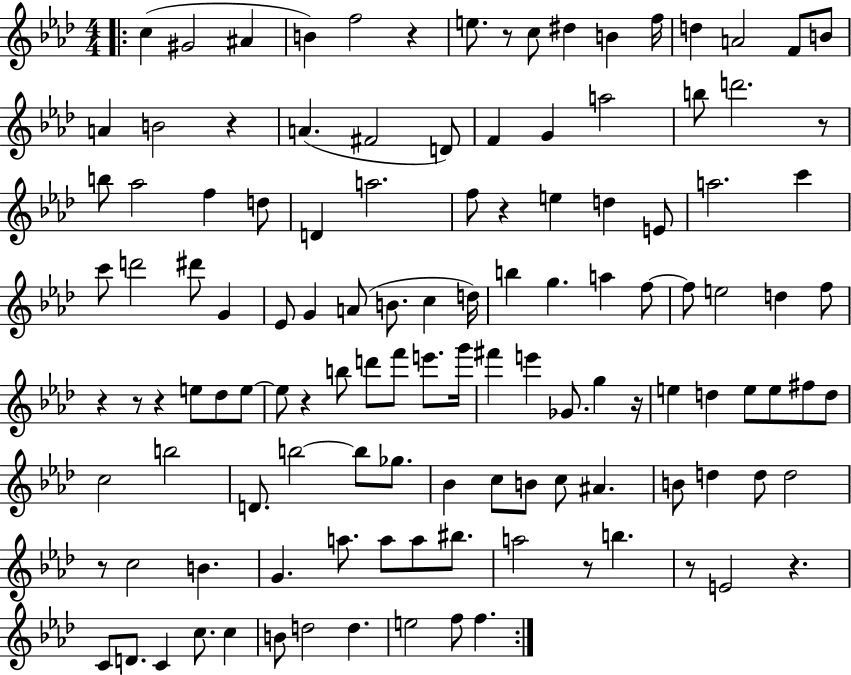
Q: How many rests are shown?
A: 14